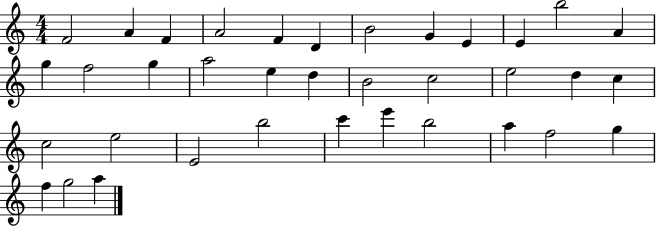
X:1
T:
M:4/4
L:1/8
K:C
F4 A2 F2 | A4 F2 D2 | B4 G2 E2 | E2 b4 A2 |
g2 f4 g2 | a4 e2 d2 | B4 c4 | e4 d2 c2 |
c4 e4 | E4 b4 | c'2 e'2 b4 | a2 f4 g2 |
f2 g4 a2 |]